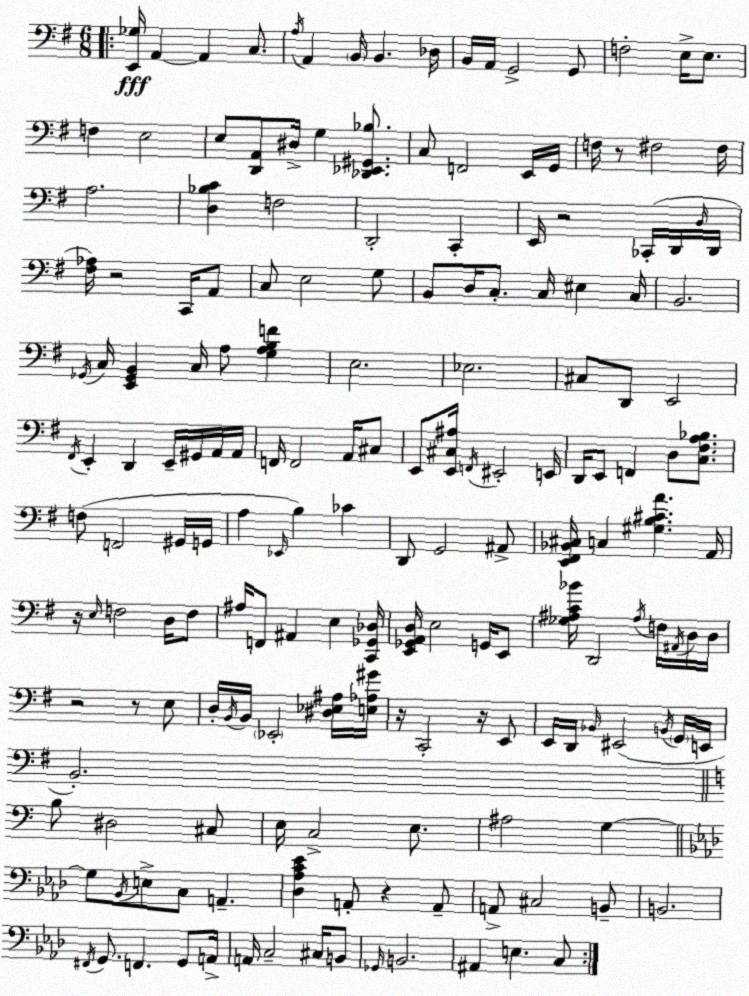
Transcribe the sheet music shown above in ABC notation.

X:1
T:
M:6/8
L:1/8
K:Em clef=bass
|: !fff![E,,_G,]/2 A,,2- A,,2 C,3/2 | {/A,/2} A,,2 B,,/2 B,,3 _D,/2 | B,,/2 A,,/2 !accent!G,,4 G,, | .=F,4 !accent!E,/2 E,3/2 |
=F,2 E,4 | E, [D,,A,,] !accent!^D,/2 G,2 [_D,,_E,,^G,,_B,]3/2 | C, =F,,4 E,,/2 G,,/2 | =F,/2 z ^F,4 ^F,/2 |
A,6 | [D,_B,C]2 =F,4 | .D,,4 .C,,2 | E,,/2 z4 (._C,,/2 D,,/2 {D,/2} D,,/2 |
[F,_A,]/2) z4 C,,/2 =A,, | C, E,4 G, | B,, D,/2 .C,3/2 C,/2 ^E,2 C,/2 | B,,6 |
{/_G,,/2} C,/2 [E,,_G,,B,,]2 C,/2 A, [=G,A,B,=F]2 | E,6 | _E,6 | ^C, D,, E,,4 |
{/F,,/2} .E,,2 D,,2 !tenuto!E,,/2 ^G,,/2 A,,/2 A,,/2 | =F,,/2 =F,,4 A,,/2 ^C, | E,, [E,,^C,^A,]/2 {/=F,,/2} .^E,,4 =E,,/2 | D,,/2 E,, =F,,2 D, [C,^F,A,_B,]3/2 |
(=F, =F,,4 ^G,,/2 =G,,/2 | A,2 {_E,,/2} B,2) _C2 | D,, G,,4 !accent!^A,, | [E,,F,,_B,,^C,]/2 =C,2 [^G,=B,^CA]3 A,,/2 |
z/2 {E,/2} =F,4 D,/2 =F, | ^A,/2 =F,, ^A,,2 E,2 [C,,_G,,_D,]/2 | [E,,_G,,A,,D,]/2 E,4 =G,,/2 E,, | [_G,^A,C_B]/2 D,,4 {/^A,/2} =F,/2 {/^A,,/2} D,/2 D,/2 |
z4 z E, | .D,/2 {/B,,/2} B,,/2 ._E,,4 [^D,_E,^A,]/2 [=E,_A,^G]/2 | z/2 .C,,4 z/2 E,, | E,,/2 D,,/2 {_B,,/2} (^E,,4 {/=B,,/2} G,,/2 =E,,/2 |
.B,,6) ||
K:Am clef=bass
B, ^D,4 ^C, | E,/2 !accent!C,4 E,3/2 | ^A,4 G,2- ||
K:Ab clef=bass
G, {/B,,/2} !accent!=E, C, !tenuto!=A,,3 | [D,A,CE]2 .=A,, z2 !tenuto!=A,, | !accent!=A,, ^C,4 !tenuto!=B,, | =B,,6 |
{/^F,,/2} G,,3/2 =F,,3 G,, !accent!=A,,/2 | =A,,/2 !tenuto!C,4 ^C,/2 =B,, | {_G,,/2} =B,,6 | ^A,,2 =E,3 C, :|